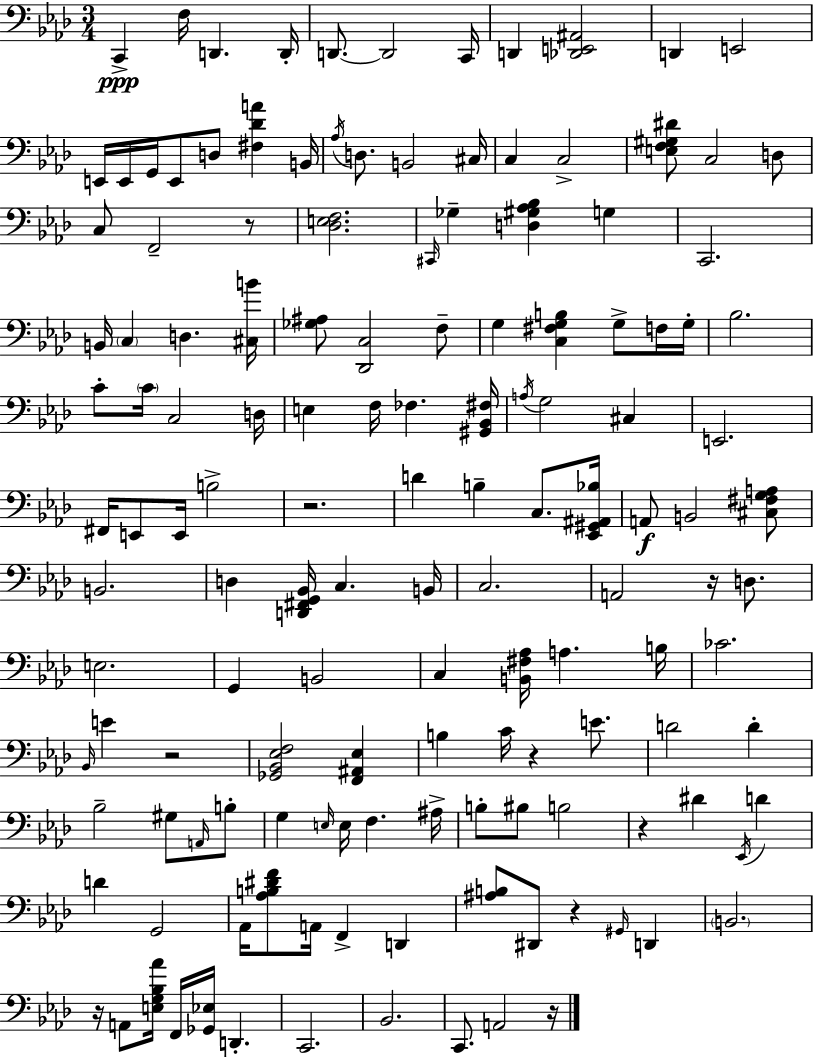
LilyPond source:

{
  \clef bass
  \numericTimeSignature
  \time 3/4
  \key f \minor
  c,4->\ppp f16 d,4. d,16-. | d,8.~ d,2 c,16 | d,4 <des, e, ais,>2 | d,4 e,2 | \break e,16 e,16 g,16 e,8 d8 <fis des' a'>4 b,16 | \acciaccatura { aes16 } d8. b,2 cis16 | c4 c2-> | <e f gis dis'>8 c2 d8 | \break c8 f,2-- r8 | <des e f>2. | \grace { cis,16 } ges4-- <d gis aes bes>4 g4 | c,2. | \break b,16 \parenthesize c4 d4. <cis b'>16 | <ges ais>8 <des, c>2 f8-- | g4 <c fis g b>4 g8-> f16 g16-. | bes2. | \break c'8-. \parenthesize c'16 c2 d16 | e4 f16 fes4. <gis, bes, fis>16 | \acciaccatura { a16 } g2 cis4 | e,2. | \break fis,16 e,8 e,16 b2-> | r2. | d'4 b4-- c8. <ees, gis, ais, bes>16 | a,8\f b,2 <cis fis g a>8 | \break b,2. | d4 <d, fis, g, bes,>16 c4. b,16 | c2. | a,2 r16 d8. | \break e2. | g,4 b,2 | c4 <b, fis aes>16 a4. b16 | ces'2. | \break \grace { bes,16 } e'4 r2 | <ges, bes, ees f>2 <f, ais, ees>4 | b4 c'16 r4 e'8. | d'2 d'4-. | \break bes2-- gis8 \grace { a,16 } b8-. | g4 \grace { e16 } e16 f4. ais16-> | b8-. bis8 b2 | r4 dis'4 \acciaccatura { ees,16 } d'4 | \break d'4 g,2 | aes,16 <aes b dis' f'>8 a,16 f,4-> d,4 | <ais b>8 dis,8 r4 \grace { gis,16 } d,4 | \parenthesize b,2. | \break r16 a,8 <e g bes aes'>16 f,16 <ges, ees>16 d,4.-. | c,2. | bes,2. | c,8. a,2 r16 | \break \bar "|."
}